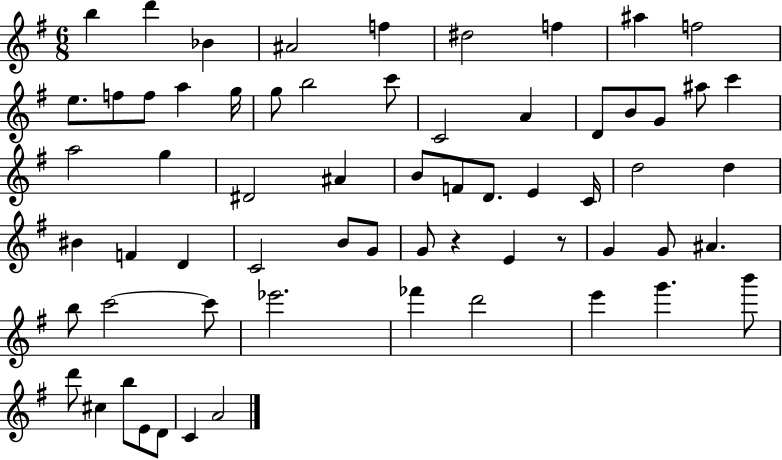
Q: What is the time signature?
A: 6/8